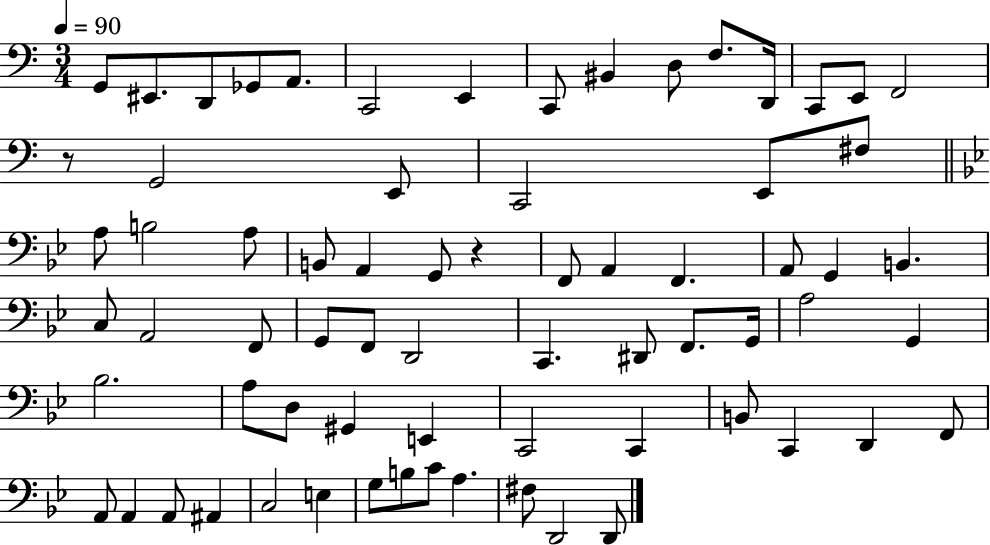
G2/e E#2/e. D2/e Gb2/e A2/e. C2/h E2/q C2/e B#2/q D3/e F3/e. D2/s C2/e E2/e F2/h R/e G2/h E2/e C2/h E2/e F#3/e A3/e B3/h A3/e B2/e A2/q G2/e R/q F2/e A2/q F2/q. A2/e G2/q B2/q. C3/e A2/h F2/e G2/e F2/e D2/h C2/q. D#2/e F2/e. G2/s A3/h G2/q Bb3/h. A3/e D3/e G#2/q E2/q C2/h C2/q B2/e C2/q D2/q F2/e A2/e A2/q A2/e A#2/q C3/h E3/q G3/e B3/e C4/e A3/q. F#3/e D2/h D2/e